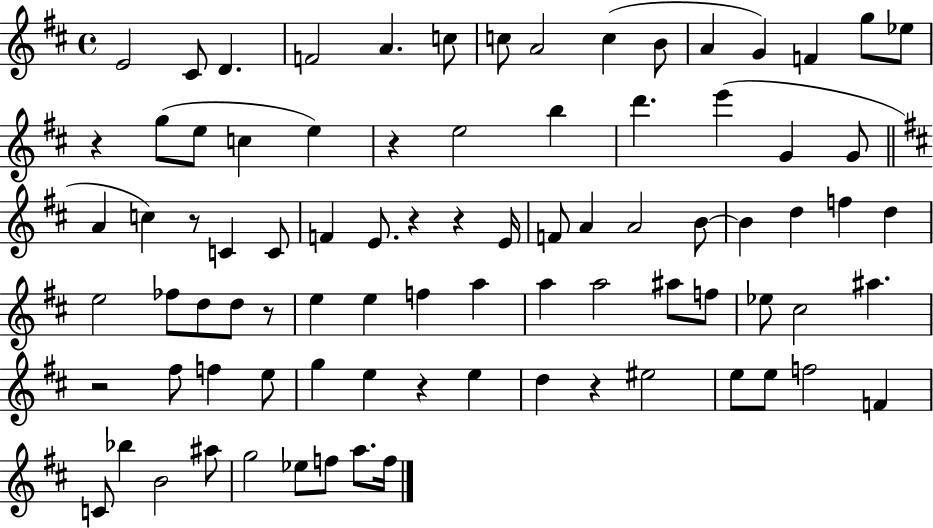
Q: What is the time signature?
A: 4/4